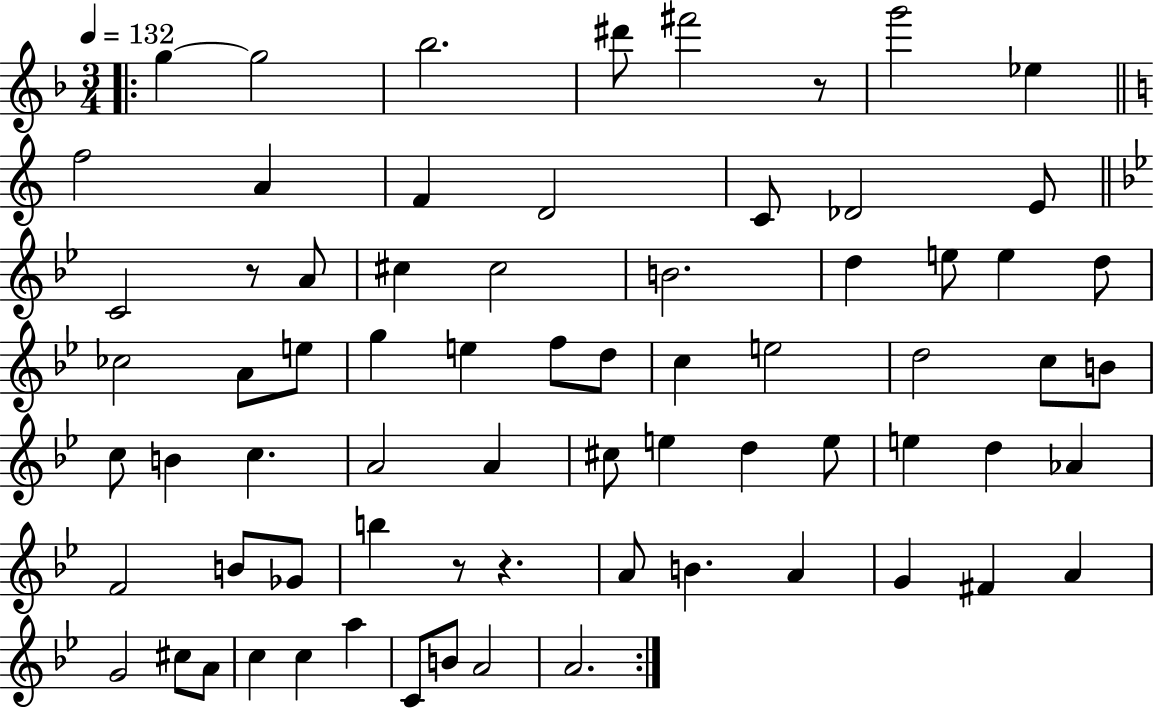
G5/q G5/h Bb5/h. D#6/e F#6/h R/e G6/h Eb5/q F5/h A4/q F4/q D4/h C4/e Db4/h E4/e C4/h R/e A4/e C#5/q C#5/h B4/h. D5/q E5/e E5/q D5/e Cb5/h A4/e E5/e G5/q E5/q F5/e D5/e C5/q E5/h D5/h C5/e B4/e C5/e B4/q C5/q. A4/h A4/q C#5/e E5/q D5/q E5/e E5/q D5/q Ab4/q F4/h B4/e Gb4/e B5/q R/e R/q. A4/e B4/q. A4/q G4/q F#4/q A4/q G4/h C#5/e A4/e C5/q C5/q A5/q C4/e B4/e A4/h A4/h.